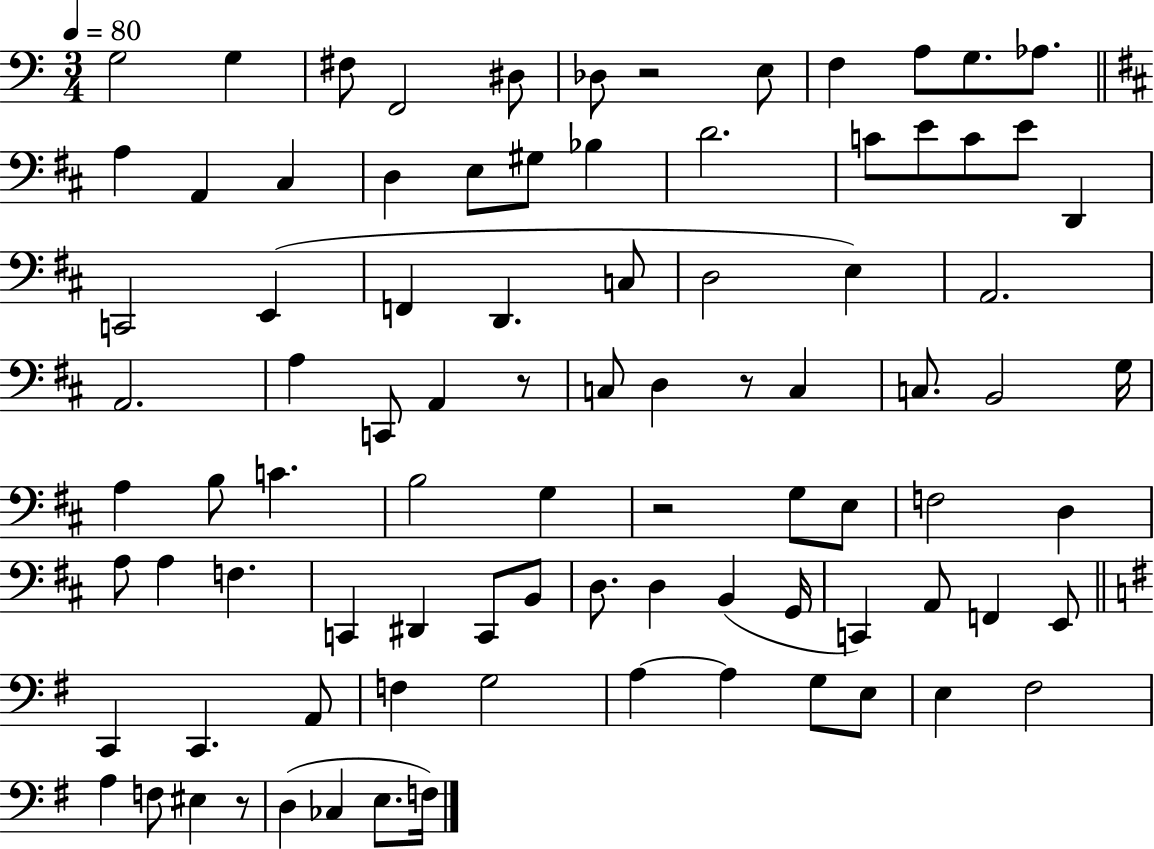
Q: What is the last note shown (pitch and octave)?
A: F3